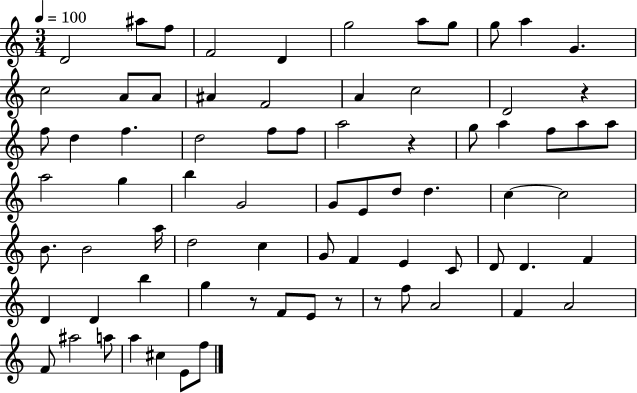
{
  \clef treble
  \numericTimeSignature
  \time 3/4
  \key c \major
  \tempo 4 = 100
  d'2 ais''8 f''8 | f'2 d'4 | g''2 a''8 g''8 | g''8 a''4 g'4. | \break c''2 a'8 a'8 | ais'4 f'2 | a'4 c''2 | d'2 r4 | \break f''8 d''4 f''4. | d''2 f''8 f''8 | a''2 r4 | g''8 a''4 f''8 a''8 a''8 | \break a''2 g''4 | b''4 g'2 | g'8 e'8 d''8 d''4. | c''4~ c''2 | \break b'8. b'2 a''16 | d''2 c''4 | g'8 f'4 e'4 c'8 | d'8 d'4. f'4 | \break d'4 d'4 b''4 | g''4 r8 f'8 e'8 r8 | r8 f''8 a'2 | f'4 a'2 | \break f'8 ais''2 a''8 | a''4 cis''4 e'8 f''8 | \bar "|."
}